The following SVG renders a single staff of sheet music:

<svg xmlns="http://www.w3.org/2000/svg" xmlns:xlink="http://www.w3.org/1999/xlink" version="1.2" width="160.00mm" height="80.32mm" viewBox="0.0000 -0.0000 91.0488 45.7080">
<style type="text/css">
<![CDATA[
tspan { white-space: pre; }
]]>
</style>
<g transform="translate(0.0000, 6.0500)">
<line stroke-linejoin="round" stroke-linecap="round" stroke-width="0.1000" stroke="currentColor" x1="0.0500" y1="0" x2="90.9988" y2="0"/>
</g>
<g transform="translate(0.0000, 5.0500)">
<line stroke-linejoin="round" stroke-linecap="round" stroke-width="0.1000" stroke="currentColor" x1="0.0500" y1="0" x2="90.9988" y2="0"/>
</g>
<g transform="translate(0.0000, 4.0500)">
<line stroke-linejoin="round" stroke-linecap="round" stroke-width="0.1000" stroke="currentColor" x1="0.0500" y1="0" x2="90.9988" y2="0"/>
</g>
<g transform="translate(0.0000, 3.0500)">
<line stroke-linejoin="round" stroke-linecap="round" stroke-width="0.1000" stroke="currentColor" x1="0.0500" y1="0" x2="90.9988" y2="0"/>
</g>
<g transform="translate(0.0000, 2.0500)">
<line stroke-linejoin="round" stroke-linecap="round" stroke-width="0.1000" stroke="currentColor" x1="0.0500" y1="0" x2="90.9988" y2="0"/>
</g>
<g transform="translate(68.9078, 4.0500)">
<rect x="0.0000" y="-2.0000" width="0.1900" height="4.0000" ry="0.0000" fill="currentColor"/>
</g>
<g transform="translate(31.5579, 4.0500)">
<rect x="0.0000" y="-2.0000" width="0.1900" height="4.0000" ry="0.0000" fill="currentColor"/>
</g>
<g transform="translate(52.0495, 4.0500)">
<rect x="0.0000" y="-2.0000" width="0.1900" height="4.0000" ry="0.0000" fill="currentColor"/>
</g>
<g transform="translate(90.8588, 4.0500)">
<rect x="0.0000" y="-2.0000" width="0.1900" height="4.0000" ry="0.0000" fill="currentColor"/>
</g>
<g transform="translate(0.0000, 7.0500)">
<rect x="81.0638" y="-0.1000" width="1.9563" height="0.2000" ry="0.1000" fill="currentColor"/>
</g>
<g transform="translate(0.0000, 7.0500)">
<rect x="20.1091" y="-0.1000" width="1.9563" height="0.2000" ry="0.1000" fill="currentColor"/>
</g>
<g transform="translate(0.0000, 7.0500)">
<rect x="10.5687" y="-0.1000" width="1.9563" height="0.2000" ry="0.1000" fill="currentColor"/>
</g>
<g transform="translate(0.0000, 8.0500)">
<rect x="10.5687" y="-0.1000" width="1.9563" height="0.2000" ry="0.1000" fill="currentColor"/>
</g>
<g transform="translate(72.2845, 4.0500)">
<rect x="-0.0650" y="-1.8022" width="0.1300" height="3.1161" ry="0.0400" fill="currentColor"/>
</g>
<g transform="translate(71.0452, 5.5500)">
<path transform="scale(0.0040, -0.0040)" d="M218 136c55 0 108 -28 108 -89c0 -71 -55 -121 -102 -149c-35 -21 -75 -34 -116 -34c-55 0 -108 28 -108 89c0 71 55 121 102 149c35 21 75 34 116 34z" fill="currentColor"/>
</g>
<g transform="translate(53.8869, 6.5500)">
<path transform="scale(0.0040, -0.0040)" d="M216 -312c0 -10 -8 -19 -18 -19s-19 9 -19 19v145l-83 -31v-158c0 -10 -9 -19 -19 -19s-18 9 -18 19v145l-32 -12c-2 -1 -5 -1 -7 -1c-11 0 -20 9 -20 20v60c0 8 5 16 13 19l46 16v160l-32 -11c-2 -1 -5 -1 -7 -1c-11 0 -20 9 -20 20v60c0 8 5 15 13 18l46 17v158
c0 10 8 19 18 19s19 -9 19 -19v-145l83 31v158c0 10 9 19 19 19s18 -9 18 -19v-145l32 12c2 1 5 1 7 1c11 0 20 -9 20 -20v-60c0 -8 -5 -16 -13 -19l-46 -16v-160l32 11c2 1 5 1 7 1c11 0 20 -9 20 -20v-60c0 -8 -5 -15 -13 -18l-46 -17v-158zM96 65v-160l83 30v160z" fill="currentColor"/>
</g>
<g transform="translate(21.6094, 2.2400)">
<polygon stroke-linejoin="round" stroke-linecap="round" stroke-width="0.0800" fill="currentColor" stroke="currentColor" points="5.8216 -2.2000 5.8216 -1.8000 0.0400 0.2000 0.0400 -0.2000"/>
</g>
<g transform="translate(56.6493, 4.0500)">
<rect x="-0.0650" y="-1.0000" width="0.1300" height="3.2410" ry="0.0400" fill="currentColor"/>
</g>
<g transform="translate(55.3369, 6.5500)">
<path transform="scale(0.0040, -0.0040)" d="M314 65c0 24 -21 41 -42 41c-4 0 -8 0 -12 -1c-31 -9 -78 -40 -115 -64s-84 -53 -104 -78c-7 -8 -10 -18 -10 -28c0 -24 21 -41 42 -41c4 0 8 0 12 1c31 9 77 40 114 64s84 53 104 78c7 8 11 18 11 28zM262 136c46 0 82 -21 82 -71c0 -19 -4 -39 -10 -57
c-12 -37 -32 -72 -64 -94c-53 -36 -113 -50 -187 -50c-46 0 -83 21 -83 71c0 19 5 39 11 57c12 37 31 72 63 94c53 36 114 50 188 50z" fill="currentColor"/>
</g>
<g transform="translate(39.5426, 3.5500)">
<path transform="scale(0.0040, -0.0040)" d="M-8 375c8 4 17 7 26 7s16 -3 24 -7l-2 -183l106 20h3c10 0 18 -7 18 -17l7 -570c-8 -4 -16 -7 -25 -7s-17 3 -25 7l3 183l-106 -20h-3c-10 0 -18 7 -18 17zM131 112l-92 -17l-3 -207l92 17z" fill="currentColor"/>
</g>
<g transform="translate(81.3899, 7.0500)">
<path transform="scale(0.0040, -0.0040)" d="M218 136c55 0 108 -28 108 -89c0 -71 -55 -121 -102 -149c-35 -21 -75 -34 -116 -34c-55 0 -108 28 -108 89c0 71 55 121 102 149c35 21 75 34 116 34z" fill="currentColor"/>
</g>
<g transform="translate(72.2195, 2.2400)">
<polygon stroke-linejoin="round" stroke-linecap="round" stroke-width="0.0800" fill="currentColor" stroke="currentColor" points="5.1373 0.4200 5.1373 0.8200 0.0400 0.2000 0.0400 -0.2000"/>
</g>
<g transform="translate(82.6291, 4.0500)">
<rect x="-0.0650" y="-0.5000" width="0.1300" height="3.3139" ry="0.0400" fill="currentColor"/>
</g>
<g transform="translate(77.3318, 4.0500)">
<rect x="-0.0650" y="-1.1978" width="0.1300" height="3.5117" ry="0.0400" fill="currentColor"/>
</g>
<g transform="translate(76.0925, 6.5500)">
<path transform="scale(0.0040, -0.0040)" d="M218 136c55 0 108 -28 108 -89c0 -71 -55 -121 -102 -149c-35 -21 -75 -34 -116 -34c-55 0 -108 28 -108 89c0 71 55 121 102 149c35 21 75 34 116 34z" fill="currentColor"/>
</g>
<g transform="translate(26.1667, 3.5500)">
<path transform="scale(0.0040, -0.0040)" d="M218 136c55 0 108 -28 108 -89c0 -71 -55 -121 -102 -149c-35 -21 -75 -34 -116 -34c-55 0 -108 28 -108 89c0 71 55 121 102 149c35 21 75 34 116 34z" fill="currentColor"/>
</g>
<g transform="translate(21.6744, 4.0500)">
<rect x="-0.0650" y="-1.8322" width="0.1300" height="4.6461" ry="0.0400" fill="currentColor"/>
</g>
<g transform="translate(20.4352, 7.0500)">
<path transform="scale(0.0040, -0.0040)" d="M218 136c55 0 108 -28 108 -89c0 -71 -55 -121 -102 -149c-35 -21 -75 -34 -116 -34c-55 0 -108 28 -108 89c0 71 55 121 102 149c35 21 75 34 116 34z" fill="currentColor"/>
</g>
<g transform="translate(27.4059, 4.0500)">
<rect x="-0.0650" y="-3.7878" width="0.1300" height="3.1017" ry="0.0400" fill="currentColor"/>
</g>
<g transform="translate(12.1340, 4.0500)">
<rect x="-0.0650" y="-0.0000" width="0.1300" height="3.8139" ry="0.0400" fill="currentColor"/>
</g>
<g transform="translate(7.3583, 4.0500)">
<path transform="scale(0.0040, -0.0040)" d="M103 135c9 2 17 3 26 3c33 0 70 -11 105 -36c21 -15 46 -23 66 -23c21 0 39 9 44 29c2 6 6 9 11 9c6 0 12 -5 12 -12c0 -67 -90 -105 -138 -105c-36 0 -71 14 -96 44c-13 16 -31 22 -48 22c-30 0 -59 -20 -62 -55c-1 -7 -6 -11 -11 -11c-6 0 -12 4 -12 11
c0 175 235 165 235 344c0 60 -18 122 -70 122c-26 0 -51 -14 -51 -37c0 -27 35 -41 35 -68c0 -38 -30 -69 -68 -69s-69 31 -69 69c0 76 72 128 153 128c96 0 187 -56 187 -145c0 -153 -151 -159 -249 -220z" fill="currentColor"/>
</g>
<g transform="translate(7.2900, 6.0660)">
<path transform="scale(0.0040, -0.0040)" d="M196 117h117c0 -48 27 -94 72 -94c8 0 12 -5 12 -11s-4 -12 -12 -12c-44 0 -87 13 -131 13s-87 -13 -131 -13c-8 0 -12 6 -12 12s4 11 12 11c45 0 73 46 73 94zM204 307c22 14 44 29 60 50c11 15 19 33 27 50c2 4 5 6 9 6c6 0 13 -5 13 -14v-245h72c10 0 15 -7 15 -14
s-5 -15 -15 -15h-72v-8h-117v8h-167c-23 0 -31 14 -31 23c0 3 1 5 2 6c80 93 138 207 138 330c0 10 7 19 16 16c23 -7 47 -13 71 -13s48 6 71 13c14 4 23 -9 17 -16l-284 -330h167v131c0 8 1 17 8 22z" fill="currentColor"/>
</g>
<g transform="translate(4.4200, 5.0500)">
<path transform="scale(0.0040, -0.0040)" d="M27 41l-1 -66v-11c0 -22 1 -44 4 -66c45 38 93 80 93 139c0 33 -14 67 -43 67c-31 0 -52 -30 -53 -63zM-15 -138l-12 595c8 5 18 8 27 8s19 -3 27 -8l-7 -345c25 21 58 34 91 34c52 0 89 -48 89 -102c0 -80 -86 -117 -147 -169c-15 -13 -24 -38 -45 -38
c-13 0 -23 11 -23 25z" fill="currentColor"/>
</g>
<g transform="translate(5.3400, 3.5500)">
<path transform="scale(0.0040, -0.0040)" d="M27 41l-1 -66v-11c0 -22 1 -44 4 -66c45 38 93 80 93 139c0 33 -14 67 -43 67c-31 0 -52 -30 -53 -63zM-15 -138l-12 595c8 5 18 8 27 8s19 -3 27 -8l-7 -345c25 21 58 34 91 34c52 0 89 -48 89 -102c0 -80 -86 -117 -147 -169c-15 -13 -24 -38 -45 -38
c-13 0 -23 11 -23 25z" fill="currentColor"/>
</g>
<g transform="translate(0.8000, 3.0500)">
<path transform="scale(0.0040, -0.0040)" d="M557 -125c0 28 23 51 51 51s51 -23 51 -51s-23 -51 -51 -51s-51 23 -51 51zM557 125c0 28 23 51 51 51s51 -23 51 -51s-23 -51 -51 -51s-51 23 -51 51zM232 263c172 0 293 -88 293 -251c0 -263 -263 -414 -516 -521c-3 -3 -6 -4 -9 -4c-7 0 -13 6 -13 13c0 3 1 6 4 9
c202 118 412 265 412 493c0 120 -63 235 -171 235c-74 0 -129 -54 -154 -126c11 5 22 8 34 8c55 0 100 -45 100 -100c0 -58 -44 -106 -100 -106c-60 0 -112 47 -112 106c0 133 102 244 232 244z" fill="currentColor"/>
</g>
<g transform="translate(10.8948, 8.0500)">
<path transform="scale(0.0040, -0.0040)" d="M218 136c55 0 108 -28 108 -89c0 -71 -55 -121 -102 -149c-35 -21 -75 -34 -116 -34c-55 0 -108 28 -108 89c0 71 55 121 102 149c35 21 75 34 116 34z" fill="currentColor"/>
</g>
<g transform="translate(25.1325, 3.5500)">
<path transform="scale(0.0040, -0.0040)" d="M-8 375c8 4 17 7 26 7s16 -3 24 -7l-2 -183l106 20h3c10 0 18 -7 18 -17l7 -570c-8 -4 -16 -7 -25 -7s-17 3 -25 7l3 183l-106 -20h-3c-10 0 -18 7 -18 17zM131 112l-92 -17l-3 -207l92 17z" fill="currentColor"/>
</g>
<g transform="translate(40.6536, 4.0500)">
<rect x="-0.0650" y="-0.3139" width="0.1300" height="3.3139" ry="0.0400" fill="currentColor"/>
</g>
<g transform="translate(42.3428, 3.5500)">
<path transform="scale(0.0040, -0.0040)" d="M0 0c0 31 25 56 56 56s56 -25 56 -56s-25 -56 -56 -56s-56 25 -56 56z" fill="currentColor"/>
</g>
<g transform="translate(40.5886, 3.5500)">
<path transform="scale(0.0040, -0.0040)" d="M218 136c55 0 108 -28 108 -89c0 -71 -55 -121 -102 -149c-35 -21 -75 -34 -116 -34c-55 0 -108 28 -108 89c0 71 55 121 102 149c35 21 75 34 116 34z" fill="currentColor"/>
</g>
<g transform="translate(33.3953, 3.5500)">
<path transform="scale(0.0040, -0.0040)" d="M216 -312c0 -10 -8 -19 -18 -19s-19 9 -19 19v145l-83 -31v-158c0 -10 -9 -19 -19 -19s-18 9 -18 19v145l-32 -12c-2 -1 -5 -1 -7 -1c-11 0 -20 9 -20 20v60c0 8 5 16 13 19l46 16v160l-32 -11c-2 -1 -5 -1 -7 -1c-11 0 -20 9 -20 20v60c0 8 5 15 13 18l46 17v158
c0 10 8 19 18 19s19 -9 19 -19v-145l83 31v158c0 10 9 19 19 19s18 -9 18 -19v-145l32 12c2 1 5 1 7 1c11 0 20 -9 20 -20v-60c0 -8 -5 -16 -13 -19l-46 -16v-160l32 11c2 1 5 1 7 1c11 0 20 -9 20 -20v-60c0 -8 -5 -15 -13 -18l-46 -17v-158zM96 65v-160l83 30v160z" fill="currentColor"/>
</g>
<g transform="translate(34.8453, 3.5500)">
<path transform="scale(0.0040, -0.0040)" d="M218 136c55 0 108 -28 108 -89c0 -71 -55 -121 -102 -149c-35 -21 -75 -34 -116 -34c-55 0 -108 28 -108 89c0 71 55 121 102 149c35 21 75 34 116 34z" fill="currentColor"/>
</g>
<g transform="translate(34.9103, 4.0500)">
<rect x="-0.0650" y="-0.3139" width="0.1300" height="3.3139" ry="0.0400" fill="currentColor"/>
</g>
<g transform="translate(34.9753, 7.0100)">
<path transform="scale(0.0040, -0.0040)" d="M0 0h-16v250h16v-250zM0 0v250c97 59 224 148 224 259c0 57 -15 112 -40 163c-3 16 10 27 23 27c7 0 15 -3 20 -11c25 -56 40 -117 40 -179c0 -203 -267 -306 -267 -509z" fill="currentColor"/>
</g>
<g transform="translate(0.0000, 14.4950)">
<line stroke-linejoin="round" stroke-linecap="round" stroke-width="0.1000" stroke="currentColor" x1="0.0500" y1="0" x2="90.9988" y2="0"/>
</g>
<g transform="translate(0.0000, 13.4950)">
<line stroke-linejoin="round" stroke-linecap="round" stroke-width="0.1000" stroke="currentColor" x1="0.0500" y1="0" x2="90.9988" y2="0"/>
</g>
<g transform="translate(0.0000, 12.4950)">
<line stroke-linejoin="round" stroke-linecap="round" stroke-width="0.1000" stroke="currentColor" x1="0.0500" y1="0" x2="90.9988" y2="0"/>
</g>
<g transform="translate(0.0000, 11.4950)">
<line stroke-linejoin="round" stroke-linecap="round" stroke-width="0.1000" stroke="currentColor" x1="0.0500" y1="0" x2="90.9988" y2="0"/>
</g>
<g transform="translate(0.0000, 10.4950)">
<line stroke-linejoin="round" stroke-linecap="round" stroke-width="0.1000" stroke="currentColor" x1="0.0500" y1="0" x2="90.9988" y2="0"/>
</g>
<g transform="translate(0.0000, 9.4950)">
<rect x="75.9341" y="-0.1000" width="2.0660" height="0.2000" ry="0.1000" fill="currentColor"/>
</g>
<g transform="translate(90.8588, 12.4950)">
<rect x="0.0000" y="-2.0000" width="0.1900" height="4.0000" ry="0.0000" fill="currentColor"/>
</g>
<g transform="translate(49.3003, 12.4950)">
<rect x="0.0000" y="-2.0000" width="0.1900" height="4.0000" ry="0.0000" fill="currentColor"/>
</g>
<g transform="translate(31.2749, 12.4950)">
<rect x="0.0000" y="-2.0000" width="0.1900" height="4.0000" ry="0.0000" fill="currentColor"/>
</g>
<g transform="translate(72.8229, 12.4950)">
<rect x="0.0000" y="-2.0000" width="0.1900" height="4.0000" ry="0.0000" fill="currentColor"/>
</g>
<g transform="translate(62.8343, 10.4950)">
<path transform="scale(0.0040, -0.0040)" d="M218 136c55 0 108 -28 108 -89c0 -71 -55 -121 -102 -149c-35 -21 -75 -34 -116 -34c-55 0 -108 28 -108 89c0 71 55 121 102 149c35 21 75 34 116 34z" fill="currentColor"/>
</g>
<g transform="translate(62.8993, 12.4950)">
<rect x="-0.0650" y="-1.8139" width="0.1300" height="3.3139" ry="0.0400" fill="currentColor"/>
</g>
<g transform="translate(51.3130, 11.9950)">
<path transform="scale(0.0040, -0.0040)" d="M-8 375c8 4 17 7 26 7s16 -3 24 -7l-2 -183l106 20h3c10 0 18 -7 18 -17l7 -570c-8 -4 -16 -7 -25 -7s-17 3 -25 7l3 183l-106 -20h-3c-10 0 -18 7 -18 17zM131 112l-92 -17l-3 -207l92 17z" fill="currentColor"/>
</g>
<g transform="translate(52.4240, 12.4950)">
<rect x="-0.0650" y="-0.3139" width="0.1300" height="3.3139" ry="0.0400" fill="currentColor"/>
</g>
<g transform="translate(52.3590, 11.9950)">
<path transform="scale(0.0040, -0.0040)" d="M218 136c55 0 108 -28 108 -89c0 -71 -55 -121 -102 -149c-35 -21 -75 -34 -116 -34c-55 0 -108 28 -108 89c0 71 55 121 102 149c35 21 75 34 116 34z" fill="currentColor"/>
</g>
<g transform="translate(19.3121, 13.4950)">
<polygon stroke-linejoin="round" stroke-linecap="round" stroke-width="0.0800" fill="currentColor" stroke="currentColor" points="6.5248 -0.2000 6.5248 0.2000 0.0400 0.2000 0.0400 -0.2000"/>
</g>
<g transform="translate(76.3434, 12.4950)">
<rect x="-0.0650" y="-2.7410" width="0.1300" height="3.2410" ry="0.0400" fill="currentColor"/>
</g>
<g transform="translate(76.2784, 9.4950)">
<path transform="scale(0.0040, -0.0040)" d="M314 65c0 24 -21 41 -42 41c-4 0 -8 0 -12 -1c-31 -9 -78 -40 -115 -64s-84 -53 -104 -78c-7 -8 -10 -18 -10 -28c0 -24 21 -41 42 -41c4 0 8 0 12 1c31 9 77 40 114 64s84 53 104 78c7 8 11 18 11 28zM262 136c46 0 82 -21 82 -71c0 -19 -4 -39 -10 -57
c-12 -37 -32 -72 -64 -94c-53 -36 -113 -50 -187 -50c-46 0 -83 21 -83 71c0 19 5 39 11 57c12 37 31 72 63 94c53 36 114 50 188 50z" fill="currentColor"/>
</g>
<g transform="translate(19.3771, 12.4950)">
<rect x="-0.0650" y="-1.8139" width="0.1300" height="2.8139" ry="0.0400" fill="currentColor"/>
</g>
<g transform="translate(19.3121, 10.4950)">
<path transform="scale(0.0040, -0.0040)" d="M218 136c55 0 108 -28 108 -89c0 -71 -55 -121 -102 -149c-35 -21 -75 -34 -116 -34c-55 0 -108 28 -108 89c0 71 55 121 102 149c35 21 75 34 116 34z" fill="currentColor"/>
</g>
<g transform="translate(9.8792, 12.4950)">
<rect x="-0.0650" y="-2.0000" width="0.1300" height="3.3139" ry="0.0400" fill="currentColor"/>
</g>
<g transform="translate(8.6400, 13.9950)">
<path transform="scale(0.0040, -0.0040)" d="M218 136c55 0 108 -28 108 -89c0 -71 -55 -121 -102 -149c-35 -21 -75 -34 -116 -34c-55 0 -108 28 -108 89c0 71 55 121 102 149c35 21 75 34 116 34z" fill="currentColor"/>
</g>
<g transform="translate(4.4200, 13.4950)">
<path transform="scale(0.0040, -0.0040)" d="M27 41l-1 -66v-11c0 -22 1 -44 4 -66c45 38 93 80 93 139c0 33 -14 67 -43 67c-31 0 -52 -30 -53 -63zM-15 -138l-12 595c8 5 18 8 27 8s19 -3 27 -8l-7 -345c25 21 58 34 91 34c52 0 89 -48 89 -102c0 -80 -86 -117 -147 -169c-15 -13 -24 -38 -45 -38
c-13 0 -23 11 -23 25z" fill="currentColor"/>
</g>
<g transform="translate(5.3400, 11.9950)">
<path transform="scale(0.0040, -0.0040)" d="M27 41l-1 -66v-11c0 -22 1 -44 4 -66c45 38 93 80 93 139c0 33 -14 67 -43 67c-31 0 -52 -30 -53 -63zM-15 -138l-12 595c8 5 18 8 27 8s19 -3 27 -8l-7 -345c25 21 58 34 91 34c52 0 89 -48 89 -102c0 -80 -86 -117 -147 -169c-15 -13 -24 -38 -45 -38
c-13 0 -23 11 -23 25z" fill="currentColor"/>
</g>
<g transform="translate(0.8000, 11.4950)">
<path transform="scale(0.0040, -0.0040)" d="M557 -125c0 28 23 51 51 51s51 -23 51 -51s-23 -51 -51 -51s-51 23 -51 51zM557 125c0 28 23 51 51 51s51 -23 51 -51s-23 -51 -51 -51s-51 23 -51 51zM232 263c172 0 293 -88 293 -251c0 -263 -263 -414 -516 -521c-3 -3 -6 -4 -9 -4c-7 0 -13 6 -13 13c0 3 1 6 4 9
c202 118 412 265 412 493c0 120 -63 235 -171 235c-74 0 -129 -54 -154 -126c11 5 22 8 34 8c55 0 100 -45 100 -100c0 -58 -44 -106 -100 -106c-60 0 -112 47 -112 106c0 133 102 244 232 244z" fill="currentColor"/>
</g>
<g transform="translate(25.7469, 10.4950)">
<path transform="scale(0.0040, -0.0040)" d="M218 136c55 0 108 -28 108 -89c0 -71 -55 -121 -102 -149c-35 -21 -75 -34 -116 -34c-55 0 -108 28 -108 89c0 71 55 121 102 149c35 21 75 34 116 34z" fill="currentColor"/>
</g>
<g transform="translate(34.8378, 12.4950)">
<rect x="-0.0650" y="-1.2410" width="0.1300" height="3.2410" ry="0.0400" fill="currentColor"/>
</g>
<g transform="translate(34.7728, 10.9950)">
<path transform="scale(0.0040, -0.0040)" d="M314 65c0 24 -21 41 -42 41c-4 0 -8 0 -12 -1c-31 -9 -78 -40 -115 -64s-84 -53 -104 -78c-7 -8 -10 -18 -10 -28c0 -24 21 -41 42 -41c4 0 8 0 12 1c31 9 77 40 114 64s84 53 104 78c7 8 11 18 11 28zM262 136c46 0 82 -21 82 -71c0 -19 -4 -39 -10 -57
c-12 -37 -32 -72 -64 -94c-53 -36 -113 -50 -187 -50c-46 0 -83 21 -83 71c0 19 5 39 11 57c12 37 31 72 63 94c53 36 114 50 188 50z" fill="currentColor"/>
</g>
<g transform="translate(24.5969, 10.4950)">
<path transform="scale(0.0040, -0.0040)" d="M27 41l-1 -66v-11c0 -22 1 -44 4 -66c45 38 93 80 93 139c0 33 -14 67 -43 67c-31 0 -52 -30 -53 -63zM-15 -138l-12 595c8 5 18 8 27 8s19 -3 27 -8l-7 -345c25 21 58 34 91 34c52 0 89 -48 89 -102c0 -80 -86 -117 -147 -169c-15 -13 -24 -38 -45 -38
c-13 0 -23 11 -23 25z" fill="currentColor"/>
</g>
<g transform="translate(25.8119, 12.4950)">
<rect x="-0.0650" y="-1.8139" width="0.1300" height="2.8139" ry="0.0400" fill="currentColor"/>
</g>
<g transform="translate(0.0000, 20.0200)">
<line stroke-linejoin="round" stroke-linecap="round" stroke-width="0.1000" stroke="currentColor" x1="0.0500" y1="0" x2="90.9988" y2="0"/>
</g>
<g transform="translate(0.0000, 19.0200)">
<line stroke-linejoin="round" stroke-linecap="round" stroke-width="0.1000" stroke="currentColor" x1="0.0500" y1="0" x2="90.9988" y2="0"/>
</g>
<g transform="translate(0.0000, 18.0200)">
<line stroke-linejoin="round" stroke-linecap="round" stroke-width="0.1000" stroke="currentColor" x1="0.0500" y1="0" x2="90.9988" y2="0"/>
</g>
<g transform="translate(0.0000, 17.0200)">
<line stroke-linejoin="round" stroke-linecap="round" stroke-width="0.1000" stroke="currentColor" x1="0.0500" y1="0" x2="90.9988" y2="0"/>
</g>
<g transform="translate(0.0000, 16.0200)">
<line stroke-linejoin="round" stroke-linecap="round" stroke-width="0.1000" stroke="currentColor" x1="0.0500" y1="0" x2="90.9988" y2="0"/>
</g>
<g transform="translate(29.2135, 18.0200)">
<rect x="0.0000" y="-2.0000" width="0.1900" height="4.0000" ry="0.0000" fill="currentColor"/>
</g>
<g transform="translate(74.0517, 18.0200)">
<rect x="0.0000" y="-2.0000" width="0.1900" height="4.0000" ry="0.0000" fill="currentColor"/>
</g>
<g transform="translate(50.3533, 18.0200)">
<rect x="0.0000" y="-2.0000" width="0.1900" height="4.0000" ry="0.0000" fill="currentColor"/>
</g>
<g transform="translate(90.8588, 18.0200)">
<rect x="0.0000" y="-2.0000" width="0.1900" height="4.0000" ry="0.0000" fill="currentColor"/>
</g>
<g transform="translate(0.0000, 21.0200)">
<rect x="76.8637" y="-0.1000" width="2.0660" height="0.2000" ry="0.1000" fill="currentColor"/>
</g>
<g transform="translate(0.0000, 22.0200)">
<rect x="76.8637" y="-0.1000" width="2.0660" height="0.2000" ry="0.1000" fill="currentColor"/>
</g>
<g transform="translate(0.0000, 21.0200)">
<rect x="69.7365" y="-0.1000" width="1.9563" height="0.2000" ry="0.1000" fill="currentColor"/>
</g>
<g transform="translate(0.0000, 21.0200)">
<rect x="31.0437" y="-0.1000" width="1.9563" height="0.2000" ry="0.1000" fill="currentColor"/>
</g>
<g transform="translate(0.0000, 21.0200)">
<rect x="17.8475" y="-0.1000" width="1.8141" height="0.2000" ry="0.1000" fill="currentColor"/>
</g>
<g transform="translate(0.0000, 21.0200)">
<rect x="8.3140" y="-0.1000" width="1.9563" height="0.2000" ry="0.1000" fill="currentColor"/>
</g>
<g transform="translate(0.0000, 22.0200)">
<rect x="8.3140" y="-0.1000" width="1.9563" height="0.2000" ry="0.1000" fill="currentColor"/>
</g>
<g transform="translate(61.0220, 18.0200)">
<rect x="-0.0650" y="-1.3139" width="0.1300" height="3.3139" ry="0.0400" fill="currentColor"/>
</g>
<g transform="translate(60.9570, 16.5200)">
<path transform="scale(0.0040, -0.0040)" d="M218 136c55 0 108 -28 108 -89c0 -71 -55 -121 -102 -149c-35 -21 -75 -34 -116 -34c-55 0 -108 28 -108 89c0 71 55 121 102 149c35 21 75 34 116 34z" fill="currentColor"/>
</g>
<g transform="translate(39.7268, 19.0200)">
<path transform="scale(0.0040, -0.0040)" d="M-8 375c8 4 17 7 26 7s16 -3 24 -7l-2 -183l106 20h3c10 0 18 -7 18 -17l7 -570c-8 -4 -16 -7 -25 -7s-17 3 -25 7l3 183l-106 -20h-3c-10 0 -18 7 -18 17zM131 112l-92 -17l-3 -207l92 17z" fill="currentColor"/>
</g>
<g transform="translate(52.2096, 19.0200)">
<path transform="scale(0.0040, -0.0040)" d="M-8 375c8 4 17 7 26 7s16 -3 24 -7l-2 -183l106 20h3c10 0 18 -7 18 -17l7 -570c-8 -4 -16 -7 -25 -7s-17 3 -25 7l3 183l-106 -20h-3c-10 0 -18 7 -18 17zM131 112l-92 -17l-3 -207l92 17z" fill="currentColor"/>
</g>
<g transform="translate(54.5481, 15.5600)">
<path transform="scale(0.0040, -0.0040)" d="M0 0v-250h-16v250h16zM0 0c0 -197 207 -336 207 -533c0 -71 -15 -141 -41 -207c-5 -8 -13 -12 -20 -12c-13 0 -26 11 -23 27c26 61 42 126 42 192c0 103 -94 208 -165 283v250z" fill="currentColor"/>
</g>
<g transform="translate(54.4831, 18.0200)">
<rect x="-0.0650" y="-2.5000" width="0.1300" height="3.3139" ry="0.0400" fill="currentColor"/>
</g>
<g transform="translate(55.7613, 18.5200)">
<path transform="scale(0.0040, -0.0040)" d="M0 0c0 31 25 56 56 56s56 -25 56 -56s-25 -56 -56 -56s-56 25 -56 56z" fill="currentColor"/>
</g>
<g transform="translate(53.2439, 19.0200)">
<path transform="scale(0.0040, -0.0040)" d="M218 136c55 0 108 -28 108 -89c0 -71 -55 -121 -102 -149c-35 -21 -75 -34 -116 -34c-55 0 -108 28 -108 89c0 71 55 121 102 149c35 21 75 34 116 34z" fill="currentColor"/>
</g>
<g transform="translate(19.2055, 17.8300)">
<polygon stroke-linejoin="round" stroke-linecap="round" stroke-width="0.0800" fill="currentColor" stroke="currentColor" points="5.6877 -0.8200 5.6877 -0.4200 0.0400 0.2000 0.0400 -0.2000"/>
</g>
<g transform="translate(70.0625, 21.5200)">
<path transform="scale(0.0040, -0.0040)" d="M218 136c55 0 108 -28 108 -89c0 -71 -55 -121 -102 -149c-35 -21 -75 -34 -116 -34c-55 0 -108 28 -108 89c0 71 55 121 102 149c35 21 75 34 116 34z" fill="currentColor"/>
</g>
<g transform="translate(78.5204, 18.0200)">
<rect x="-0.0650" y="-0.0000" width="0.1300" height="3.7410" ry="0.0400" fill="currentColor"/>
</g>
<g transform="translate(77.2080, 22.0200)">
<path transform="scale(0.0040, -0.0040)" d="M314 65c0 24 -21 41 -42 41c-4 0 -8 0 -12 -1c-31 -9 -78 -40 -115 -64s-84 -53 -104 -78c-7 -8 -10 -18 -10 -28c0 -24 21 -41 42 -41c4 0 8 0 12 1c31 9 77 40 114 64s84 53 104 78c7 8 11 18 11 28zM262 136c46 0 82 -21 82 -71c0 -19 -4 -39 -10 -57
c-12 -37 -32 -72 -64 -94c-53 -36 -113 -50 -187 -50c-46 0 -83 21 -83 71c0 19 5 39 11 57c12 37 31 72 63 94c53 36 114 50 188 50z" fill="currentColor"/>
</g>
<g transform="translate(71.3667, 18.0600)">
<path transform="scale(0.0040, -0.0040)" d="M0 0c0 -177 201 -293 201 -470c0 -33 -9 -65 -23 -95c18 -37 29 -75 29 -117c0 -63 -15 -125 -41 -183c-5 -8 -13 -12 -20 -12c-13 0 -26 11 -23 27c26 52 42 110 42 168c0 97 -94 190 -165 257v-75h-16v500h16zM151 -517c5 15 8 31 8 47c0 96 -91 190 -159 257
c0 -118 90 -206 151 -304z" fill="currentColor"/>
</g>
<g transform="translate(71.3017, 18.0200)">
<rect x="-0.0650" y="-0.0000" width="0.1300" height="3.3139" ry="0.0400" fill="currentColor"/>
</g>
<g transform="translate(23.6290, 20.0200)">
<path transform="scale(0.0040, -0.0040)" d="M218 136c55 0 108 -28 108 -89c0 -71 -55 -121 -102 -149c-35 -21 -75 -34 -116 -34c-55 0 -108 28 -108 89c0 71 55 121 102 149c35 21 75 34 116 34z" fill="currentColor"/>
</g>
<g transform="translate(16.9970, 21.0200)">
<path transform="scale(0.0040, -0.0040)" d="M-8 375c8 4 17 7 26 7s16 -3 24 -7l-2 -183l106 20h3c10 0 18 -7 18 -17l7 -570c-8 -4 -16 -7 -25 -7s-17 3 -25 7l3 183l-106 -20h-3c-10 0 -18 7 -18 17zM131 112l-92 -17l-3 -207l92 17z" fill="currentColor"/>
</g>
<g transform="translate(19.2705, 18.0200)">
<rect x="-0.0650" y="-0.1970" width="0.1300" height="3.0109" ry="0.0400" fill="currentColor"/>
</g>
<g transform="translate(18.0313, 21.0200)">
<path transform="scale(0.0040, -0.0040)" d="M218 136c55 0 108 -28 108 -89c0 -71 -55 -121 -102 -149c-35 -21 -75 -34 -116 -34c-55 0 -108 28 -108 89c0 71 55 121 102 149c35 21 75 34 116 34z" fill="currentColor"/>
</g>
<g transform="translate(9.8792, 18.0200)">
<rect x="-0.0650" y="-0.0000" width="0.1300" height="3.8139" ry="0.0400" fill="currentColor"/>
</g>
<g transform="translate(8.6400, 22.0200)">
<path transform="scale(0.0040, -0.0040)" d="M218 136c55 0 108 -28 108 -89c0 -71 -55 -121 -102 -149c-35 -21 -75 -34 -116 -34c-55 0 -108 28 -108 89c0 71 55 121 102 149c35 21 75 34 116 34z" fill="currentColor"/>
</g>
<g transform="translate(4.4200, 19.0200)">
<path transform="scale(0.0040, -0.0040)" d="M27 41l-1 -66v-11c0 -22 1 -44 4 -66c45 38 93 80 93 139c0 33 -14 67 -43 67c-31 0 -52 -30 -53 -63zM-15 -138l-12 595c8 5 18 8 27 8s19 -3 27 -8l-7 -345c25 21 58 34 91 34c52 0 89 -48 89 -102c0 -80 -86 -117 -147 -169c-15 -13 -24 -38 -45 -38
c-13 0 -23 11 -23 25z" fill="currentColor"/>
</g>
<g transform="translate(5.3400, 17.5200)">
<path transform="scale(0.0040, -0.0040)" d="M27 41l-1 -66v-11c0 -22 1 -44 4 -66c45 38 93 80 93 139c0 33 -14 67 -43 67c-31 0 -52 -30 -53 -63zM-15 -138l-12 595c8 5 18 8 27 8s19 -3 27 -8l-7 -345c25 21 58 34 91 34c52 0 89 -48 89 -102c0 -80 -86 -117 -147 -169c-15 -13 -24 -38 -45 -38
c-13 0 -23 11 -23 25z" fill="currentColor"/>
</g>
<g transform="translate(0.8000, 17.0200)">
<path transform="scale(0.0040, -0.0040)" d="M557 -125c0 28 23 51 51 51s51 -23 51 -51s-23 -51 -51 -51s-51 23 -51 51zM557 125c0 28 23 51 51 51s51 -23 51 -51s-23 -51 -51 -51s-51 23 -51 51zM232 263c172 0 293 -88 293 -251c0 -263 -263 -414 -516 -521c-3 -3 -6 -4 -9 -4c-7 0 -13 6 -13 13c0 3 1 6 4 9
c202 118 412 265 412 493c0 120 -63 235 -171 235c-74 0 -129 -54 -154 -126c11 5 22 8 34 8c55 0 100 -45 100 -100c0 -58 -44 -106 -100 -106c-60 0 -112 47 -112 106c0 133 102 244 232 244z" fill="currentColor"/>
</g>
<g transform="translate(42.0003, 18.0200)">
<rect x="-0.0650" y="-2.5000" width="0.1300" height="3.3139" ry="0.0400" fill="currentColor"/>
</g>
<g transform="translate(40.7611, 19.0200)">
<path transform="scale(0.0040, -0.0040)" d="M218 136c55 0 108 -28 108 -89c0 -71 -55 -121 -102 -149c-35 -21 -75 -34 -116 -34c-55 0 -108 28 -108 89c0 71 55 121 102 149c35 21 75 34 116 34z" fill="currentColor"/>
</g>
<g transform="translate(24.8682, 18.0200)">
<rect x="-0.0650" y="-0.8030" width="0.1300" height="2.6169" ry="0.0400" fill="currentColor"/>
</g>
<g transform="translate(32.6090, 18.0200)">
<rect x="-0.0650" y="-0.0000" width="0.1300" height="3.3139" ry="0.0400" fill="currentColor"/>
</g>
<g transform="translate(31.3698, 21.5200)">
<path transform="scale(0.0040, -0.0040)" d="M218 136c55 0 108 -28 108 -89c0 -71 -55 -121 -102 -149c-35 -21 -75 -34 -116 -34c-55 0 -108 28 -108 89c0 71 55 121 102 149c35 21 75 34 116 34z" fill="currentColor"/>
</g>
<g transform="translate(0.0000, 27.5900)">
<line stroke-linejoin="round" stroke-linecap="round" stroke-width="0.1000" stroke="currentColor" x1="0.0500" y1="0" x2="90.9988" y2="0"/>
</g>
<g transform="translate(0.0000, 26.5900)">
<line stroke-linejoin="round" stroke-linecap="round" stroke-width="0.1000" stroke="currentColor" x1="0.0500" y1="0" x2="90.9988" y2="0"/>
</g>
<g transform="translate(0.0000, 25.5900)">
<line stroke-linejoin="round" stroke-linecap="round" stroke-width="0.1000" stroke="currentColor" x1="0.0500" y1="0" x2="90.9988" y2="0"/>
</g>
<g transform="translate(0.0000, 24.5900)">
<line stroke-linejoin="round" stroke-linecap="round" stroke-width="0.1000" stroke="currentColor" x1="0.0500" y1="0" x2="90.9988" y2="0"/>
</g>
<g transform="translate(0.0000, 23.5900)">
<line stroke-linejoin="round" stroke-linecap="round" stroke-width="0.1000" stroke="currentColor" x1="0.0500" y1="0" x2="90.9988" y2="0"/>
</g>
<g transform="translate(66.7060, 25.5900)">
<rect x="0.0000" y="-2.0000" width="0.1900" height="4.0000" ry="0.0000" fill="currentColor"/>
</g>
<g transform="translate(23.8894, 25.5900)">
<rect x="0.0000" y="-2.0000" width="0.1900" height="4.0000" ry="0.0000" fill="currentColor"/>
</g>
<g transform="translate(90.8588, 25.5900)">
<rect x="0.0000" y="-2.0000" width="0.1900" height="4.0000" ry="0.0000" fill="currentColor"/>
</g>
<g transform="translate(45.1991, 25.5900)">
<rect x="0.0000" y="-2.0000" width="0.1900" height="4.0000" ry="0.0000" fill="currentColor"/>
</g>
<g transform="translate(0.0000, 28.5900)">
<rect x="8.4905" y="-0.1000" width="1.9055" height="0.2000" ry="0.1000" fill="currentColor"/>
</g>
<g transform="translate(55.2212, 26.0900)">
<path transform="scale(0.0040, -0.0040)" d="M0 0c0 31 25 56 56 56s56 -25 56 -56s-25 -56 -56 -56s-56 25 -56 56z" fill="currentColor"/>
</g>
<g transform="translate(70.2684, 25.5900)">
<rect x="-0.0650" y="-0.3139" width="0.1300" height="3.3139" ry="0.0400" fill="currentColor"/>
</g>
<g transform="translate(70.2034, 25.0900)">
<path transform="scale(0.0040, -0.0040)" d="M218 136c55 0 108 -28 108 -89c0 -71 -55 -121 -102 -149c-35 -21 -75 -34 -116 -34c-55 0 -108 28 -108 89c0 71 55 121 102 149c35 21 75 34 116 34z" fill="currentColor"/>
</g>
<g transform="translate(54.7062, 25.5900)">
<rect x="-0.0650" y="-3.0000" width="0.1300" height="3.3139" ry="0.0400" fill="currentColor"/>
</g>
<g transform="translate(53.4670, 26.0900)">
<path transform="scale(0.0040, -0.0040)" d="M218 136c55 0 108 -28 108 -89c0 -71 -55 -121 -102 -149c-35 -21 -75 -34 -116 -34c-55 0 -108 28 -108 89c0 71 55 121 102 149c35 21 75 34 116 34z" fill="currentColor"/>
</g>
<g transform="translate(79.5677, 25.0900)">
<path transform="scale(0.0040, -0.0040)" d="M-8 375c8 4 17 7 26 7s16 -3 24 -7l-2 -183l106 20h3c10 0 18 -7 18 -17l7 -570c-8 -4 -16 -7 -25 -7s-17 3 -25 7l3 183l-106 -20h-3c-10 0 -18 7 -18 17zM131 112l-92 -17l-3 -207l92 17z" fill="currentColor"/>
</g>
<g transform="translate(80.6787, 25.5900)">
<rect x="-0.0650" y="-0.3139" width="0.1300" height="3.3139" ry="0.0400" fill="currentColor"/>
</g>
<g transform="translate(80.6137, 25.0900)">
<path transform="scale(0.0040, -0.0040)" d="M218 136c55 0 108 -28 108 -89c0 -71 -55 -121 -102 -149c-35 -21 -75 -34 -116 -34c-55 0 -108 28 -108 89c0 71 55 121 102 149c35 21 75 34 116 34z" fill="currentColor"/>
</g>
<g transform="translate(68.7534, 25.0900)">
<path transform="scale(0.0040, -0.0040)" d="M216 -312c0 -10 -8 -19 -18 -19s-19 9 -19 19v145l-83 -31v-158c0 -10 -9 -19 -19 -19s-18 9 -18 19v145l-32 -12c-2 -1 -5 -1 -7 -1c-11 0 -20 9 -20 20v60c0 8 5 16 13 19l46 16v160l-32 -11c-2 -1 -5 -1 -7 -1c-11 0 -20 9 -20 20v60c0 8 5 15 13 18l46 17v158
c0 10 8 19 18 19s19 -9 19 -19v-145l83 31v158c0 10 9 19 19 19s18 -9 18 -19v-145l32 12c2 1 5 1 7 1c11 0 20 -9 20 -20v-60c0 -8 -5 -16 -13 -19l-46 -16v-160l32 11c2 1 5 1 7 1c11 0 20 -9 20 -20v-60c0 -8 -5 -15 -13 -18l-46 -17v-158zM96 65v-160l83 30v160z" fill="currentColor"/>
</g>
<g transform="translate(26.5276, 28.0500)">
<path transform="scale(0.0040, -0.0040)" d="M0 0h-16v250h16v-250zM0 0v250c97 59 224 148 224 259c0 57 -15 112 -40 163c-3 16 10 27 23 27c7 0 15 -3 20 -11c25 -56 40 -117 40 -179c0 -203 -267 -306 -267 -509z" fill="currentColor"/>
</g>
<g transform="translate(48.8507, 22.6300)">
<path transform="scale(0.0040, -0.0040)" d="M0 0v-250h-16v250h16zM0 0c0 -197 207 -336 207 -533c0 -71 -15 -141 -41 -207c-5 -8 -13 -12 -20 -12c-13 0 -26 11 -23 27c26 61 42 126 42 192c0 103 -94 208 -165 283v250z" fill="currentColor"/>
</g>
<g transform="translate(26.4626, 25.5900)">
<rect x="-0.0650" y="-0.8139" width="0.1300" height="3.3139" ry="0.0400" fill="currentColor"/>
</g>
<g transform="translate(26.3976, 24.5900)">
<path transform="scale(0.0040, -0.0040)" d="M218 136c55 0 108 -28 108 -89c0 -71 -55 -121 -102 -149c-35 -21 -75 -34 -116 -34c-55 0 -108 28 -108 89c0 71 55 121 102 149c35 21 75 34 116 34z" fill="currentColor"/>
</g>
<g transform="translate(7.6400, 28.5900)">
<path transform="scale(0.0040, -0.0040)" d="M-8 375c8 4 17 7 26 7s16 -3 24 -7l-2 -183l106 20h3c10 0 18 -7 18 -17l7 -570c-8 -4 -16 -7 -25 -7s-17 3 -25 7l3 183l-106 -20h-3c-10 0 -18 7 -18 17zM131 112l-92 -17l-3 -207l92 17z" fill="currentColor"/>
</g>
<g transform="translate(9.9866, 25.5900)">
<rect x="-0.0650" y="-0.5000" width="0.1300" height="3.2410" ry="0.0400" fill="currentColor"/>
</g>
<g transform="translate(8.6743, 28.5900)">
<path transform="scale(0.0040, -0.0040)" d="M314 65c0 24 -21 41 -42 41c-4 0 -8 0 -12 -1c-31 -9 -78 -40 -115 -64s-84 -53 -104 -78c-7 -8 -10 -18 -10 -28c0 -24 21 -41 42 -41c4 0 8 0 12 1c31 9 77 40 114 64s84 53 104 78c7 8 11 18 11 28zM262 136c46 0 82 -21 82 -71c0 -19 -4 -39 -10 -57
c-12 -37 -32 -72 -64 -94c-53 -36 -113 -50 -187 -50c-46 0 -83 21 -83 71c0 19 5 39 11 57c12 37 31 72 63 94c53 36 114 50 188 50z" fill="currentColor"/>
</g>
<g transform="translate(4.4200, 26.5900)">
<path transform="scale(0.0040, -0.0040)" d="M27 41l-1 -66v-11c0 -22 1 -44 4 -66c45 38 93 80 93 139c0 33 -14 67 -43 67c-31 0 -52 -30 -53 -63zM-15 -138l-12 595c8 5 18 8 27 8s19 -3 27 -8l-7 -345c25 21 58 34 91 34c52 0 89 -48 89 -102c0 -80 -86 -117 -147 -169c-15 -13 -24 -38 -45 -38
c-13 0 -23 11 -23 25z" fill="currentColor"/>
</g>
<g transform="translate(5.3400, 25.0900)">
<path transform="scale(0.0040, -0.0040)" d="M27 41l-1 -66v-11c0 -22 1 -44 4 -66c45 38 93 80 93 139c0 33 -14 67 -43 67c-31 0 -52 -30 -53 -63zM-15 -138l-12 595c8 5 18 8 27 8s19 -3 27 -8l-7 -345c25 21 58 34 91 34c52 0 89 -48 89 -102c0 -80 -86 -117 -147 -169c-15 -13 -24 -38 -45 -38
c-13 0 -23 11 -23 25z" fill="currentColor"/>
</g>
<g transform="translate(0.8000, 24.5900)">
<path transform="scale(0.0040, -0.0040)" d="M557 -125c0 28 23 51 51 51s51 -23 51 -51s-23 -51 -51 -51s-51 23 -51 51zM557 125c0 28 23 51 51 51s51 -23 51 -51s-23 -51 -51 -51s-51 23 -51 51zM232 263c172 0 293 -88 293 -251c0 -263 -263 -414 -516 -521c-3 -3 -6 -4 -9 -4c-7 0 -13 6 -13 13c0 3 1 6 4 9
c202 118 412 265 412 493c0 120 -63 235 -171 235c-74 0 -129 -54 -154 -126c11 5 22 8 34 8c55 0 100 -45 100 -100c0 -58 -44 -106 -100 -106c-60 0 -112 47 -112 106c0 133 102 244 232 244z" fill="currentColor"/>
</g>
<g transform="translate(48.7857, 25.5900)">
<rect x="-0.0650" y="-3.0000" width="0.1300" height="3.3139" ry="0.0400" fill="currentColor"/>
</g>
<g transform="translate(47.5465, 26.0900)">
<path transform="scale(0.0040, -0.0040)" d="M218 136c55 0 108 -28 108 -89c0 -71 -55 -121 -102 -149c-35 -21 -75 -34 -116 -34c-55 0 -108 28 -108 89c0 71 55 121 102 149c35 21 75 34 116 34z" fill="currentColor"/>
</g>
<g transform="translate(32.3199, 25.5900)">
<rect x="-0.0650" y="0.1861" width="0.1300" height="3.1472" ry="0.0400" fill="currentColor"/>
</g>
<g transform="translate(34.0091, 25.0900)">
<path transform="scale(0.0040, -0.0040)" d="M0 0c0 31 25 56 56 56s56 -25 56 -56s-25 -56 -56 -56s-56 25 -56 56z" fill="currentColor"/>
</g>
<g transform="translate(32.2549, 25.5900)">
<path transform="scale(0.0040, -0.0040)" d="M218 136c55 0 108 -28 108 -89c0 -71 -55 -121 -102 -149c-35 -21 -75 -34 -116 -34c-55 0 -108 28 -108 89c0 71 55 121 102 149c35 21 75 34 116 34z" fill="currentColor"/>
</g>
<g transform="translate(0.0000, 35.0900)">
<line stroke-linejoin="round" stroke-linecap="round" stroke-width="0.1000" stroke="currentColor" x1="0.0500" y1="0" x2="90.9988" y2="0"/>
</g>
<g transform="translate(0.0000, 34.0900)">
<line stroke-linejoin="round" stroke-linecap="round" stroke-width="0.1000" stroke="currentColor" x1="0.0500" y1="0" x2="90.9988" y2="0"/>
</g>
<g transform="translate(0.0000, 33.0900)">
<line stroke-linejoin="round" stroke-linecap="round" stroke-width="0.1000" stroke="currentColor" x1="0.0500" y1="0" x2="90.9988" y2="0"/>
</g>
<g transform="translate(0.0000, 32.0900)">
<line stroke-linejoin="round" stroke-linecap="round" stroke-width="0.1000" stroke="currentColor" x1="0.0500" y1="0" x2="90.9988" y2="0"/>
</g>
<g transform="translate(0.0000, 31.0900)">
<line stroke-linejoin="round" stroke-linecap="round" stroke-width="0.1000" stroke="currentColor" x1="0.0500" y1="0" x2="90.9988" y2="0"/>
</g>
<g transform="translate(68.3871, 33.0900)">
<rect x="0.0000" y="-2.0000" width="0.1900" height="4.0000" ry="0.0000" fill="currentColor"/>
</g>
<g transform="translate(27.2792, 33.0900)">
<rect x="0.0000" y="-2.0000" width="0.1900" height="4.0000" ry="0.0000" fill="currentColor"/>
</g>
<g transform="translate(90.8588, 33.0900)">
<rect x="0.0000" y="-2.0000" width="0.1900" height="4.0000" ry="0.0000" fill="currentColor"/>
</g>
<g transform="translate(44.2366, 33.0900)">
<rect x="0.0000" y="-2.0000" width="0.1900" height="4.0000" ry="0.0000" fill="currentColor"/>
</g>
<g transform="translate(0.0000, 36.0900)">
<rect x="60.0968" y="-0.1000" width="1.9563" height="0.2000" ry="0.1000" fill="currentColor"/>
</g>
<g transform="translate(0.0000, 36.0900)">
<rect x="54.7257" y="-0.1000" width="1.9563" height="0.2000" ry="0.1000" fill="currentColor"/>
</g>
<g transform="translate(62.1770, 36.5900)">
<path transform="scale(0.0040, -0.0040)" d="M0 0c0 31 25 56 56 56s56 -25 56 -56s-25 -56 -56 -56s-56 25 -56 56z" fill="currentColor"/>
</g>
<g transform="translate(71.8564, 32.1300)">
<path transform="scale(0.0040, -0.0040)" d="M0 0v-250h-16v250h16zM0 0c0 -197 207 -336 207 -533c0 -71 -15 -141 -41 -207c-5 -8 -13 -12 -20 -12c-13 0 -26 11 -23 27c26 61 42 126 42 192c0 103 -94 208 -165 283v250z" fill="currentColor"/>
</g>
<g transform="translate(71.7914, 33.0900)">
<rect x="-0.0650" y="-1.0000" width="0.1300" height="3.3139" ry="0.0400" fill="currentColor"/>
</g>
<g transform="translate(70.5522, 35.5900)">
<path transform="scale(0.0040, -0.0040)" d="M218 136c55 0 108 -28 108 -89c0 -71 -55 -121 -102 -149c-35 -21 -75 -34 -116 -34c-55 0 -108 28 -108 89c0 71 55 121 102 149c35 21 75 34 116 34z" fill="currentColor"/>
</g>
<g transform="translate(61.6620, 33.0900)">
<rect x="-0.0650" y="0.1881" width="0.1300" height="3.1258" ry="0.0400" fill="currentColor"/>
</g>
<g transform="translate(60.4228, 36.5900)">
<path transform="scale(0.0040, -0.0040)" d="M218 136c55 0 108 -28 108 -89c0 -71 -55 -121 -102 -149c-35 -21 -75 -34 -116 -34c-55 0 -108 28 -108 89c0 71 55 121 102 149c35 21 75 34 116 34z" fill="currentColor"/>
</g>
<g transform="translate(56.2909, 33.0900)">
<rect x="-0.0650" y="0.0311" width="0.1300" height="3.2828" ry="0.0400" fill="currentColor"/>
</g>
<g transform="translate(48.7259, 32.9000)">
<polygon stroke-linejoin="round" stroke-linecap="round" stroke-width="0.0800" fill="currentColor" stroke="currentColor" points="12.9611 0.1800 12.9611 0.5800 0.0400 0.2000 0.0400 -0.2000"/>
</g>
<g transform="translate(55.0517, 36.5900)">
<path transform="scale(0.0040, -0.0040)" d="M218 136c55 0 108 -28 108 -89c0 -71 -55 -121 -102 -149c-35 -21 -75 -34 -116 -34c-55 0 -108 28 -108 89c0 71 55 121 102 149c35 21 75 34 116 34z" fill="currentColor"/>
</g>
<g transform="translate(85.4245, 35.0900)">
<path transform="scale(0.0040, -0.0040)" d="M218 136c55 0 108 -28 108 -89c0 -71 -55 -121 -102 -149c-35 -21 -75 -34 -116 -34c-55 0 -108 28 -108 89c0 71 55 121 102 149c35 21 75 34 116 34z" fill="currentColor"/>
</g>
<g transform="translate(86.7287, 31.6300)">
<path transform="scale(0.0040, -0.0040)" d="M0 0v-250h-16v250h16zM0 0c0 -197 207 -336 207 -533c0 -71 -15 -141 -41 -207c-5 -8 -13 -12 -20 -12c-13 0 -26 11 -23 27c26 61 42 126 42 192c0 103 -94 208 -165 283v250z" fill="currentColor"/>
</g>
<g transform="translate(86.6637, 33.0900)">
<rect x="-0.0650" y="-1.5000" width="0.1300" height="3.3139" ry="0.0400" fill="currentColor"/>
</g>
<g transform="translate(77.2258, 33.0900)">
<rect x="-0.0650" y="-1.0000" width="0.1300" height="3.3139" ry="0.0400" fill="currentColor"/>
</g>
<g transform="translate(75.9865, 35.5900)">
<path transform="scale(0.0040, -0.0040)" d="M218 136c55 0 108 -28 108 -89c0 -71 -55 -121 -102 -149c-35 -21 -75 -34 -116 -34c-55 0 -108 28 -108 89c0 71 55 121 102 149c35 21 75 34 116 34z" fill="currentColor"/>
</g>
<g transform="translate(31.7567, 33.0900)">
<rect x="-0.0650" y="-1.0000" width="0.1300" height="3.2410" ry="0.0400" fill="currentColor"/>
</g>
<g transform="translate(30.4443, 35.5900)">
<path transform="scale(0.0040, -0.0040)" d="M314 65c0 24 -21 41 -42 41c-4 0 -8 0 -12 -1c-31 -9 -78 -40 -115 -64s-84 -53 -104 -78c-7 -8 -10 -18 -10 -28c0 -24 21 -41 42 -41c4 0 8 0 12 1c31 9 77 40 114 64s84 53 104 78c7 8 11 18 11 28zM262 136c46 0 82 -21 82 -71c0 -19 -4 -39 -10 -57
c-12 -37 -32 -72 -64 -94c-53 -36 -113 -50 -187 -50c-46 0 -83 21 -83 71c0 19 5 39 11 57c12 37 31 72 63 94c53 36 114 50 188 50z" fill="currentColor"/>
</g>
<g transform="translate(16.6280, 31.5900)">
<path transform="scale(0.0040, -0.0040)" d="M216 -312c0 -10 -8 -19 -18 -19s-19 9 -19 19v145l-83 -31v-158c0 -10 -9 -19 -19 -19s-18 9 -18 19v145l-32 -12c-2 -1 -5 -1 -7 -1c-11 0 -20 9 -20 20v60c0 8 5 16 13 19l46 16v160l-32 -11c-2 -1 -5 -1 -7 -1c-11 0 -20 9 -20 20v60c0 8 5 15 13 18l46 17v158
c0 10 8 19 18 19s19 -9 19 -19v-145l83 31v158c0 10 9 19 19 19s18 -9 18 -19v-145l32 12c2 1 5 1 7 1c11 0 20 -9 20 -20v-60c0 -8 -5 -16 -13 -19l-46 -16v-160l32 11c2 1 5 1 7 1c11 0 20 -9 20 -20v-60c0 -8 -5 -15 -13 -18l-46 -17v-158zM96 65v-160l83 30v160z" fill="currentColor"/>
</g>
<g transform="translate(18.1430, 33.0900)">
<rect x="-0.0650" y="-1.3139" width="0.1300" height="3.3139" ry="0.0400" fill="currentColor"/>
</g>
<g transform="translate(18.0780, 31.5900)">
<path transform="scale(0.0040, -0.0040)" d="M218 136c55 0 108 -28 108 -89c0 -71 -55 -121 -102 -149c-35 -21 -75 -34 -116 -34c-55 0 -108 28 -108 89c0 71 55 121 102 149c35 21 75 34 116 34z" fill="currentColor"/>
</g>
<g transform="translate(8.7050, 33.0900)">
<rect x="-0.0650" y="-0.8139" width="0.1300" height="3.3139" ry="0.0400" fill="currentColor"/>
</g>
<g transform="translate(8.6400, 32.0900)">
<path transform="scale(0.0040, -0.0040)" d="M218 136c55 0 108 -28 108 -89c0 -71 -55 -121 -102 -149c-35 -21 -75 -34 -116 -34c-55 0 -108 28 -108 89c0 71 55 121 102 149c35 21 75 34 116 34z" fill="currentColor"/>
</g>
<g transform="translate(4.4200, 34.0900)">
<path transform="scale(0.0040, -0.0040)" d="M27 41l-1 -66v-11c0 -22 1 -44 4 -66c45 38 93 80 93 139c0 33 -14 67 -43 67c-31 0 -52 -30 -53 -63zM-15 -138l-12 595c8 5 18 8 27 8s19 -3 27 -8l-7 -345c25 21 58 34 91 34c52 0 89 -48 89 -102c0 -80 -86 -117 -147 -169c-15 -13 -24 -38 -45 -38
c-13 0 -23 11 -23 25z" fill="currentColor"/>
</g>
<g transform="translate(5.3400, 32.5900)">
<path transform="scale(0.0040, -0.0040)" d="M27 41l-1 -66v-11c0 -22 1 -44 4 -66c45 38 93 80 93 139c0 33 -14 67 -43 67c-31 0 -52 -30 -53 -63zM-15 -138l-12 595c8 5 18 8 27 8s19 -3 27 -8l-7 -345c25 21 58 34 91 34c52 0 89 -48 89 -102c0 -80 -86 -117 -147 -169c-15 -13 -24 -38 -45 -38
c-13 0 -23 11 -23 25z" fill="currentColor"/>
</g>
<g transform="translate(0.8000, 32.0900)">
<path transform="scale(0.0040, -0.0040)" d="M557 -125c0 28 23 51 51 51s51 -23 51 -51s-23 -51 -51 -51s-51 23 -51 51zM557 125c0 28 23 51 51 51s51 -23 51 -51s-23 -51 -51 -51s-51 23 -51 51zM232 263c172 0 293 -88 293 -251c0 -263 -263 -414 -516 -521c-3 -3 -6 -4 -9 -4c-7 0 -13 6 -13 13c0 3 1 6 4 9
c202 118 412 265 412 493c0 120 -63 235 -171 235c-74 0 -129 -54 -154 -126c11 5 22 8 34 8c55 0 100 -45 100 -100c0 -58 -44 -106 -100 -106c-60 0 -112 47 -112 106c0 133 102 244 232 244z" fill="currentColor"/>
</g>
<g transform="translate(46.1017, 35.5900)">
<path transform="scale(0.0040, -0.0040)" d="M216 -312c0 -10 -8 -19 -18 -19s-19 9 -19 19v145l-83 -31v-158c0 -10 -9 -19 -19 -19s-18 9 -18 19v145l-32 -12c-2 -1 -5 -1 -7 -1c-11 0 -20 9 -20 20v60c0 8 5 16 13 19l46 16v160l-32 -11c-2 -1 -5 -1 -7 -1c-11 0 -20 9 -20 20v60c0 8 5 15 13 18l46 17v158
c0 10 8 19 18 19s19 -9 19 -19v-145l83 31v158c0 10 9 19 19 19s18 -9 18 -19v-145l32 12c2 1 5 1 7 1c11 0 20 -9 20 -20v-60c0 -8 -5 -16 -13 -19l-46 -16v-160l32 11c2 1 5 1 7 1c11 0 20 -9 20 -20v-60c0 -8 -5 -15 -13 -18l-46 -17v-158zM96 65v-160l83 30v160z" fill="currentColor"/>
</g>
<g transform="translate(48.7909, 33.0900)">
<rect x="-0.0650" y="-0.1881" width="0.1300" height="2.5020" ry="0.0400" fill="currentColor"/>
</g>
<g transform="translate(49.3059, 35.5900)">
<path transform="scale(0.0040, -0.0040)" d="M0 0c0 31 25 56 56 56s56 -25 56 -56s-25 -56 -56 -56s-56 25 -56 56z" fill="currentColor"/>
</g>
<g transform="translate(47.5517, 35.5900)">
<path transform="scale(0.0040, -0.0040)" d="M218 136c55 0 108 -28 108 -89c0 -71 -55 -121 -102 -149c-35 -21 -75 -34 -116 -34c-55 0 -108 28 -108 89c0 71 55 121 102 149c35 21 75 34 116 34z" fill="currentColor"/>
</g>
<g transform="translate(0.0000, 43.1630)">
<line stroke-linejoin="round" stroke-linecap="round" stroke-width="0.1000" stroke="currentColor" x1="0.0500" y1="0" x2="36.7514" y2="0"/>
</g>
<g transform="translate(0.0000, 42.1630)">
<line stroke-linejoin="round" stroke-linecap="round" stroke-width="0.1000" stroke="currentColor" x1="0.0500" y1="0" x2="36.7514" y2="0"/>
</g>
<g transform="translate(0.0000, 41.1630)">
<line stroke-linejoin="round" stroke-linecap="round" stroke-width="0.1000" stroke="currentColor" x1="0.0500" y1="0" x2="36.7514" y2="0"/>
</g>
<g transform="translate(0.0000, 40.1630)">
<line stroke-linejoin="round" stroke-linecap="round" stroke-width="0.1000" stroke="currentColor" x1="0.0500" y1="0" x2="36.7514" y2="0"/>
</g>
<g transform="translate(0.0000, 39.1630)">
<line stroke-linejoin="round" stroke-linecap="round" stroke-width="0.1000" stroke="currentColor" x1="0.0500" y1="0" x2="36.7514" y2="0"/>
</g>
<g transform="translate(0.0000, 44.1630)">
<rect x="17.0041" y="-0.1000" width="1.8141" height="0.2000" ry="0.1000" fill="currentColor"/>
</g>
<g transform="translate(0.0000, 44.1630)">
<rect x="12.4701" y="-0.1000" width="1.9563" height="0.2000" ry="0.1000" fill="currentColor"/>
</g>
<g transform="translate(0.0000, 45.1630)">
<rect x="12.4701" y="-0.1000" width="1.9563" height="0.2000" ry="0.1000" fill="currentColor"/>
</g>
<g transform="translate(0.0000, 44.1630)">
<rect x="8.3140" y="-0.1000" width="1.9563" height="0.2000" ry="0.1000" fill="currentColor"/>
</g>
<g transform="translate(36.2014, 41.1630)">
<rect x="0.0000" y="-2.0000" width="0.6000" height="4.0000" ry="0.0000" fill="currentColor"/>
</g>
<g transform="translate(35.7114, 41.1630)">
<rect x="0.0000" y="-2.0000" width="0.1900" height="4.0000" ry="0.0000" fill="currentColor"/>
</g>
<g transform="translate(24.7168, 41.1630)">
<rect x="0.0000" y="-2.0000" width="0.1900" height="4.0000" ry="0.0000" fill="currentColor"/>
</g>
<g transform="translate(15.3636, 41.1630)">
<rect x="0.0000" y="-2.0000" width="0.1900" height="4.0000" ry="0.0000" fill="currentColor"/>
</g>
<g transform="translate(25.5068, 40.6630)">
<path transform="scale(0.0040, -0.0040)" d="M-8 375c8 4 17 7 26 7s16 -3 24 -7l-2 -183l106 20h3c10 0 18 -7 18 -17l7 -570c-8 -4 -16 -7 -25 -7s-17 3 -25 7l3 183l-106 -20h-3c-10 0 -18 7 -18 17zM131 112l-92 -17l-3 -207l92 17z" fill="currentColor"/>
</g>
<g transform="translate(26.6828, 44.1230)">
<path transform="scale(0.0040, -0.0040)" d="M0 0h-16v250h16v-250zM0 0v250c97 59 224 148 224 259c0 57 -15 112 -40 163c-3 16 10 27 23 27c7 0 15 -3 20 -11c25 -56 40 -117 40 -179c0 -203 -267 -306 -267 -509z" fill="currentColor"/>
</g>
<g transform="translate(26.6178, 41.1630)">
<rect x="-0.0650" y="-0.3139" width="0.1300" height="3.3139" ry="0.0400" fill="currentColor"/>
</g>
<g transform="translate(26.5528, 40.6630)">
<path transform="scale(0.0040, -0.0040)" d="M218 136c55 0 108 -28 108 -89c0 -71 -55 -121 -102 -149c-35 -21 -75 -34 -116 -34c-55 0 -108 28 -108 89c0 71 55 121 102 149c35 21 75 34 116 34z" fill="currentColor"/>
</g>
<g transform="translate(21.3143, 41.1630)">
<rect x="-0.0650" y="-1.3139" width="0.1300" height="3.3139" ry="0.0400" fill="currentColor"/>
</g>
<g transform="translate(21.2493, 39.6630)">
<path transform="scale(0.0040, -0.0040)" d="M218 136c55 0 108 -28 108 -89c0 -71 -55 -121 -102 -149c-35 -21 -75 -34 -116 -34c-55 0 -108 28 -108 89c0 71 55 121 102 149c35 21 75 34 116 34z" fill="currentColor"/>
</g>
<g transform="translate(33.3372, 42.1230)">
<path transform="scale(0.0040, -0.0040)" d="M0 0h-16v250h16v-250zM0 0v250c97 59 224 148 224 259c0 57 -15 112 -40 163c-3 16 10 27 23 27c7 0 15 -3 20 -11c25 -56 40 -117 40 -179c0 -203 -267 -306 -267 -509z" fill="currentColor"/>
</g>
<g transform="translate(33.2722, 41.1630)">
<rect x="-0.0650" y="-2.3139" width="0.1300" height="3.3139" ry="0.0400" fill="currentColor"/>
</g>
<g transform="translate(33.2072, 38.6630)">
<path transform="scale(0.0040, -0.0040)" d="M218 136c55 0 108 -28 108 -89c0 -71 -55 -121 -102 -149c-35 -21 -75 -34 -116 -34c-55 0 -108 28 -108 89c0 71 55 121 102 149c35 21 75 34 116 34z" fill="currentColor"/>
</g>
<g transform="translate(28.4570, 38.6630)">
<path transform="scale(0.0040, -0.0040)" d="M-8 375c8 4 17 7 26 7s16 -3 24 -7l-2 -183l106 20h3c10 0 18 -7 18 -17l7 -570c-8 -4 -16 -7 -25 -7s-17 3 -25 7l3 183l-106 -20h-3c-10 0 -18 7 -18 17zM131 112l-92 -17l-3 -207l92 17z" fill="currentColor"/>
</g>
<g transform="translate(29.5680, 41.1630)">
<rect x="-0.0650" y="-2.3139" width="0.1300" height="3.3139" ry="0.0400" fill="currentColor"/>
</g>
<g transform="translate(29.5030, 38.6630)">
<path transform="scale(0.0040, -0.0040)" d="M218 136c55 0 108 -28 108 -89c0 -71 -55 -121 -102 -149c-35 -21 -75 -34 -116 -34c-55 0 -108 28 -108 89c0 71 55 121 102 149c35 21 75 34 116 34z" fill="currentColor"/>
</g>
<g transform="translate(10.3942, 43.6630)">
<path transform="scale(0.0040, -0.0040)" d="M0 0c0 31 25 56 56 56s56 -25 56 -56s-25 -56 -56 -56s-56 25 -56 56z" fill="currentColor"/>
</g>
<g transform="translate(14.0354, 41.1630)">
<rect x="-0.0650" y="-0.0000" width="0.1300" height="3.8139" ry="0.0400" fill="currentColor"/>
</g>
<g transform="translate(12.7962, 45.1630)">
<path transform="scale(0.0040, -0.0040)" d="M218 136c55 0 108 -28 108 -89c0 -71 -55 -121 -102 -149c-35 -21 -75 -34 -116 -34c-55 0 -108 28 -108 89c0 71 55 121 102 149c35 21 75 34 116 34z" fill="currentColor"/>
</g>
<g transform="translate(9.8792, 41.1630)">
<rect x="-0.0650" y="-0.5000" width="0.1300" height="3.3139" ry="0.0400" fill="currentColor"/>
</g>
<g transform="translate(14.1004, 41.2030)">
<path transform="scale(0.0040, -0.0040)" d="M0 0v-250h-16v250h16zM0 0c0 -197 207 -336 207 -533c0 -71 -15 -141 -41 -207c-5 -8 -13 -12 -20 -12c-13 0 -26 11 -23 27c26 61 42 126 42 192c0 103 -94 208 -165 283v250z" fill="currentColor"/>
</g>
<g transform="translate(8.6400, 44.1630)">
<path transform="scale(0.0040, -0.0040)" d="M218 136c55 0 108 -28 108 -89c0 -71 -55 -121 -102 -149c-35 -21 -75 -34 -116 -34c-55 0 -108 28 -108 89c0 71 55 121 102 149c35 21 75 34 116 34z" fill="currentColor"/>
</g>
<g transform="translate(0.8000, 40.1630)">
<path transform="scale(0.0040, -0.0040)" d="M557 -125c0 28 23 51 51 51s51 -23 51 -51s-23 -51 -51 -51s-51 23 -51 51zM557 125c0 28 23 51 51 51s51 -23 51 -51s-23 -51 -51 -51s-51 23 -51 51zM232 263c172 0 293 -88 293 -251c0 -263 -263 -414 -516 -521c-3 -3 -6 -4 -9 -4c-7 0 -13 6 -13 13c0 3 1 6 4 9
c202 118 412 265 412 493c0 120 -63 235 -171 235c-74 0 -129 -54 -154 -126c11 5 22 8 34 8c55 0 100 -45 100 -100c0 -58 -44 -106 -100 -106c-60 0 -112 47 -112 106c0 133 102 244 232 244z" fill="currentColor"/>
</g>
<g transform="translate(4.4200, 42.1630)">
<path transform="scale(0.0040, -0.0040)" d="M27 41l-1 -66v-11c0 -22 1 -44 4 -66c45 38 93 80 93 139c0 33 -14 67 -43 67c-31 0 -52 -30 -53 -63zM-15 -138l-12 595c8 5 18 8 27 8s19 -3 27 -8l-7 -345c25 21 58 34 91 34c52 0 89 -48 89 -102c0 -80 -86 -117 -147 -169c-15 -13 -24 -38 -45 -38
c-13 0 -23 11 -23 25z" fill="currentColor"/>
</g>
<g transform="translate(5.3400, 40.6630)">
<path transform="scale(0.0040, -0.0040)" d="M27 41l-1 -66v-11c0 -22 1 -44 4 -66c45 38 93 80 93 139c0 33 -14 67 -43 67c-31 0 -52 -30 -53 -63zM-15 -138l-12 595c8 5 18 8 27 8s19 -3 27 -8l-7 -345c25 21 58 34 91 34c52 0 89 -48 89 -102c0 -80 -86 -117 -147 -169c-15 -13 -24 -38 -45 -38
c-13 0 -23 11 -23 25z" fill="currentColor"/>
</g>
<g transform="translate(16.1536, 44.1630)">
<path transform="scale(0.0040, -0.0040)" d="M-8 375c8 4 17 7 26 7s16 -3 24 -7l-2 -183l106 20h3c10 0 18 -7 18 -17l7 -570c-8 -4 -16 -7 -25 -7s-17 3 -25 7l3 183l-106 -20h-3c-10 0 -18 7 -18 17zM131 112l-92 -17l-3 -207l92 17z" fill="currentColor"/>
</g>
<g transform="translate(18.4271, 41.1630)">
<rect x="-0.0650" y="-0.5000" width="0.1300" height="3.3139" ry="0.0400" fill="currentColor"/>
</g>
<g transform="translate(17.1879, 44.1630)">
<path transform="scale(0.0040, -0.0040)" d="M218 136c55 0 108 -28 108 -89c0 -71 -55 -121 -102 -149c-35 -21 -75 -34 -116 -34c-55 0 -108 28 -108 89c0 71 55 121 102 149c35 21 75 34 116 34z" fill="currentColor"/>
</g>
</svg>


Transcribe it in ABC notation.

X:1
T:
M:2/4
L:1/8
K:Bb clef=bass
C,,2 E,, =E, | ^E, =E,3 | ^F,,4 | A,, F,, E,,2 |
A,,2 A, _A, | G,4 | =E,2 A,2 | C4 |
C,,2 =E,, G,, | D,,2 =B,,2 | =B,,3/2 G,2 D,,/2 | C,,4 |
=E,,4 | F, D,3 | C, C,3 | ^E,2 =E,2 |
F,2 ^G,2 | F,,4 | ^F,,3/2 D,, D,,3/2 | F,, F,,2 G,, |
E,,3 C,, | =E,,2 G,2 | =E, =B,2 =B, |]